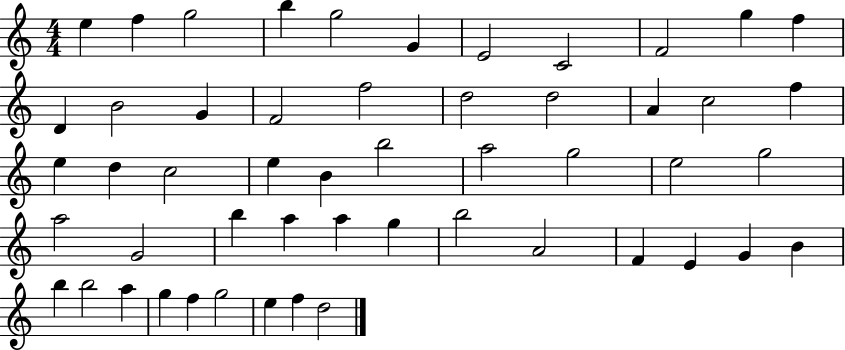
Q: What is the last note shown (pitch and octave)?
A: D5